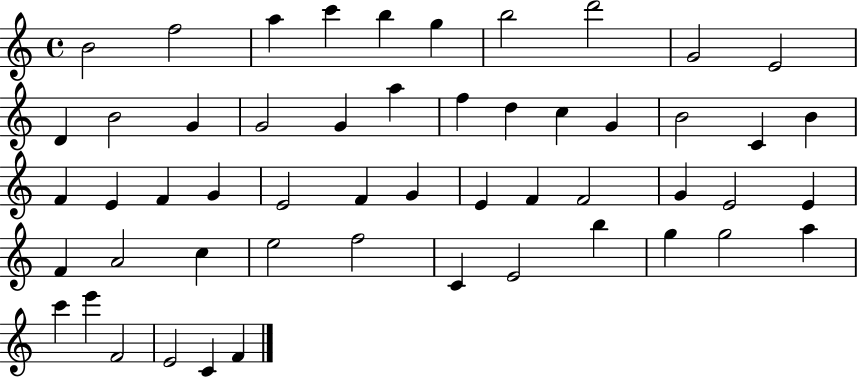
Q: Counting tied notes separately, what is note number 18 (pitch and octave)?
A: D5